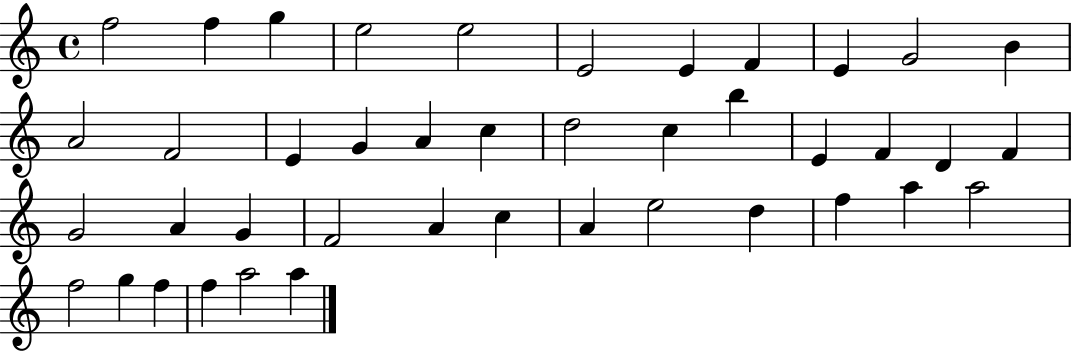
{
  \clef treble
  \time 4/4
  \defaultTimeSignature
  \key c \major
  f''2 f''4 g''4 | e''2 e''2 | e'2 e'4 f'4 | e'4 g'2 b'4 | \break a'2 f'2 | e'4 g'4 a'4 c''4 | d''2 c''4 b''4 | e'4 f'4 d'4 f'4 | \break g'2 a'4 g'4 | f'2 a'4 c''4 | a'4 e''2 d''4 | f''4 a''4 a''2 | \break f''2 g''4 f''4 | f''4 a''2 a''4 | \bar "|."
}